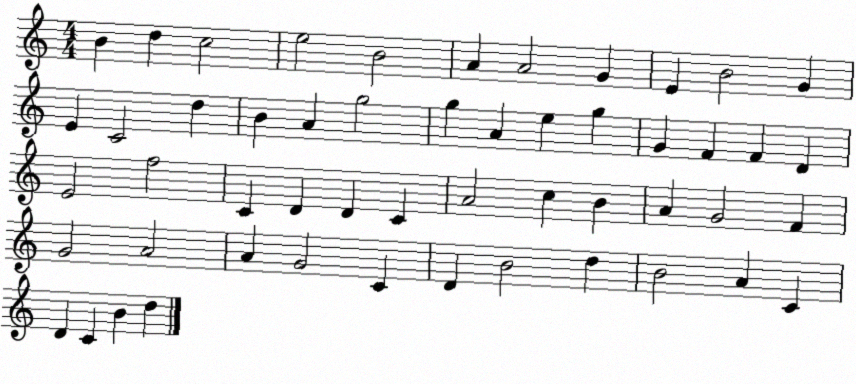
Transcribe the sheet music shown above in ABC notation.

X:1
T:
M:4/4
L:1/8
K:C
B2 d2 c4 | e4 B4 | A2 A4 G2 | E2 B4 G2 |
E2 C4 d2 | B2 A2 g4 | g2 A2 e2 g2 | G2 F2 F2 D2 |
E4 f4 | C2 D2 D2 C2 | A4 c2 B2 | A2 G4 F2 |
G4 A4 | A2 G4 C2 | D2 B4 d2 | B4 A2 C2 |
D2 C2 B2 d2 |]